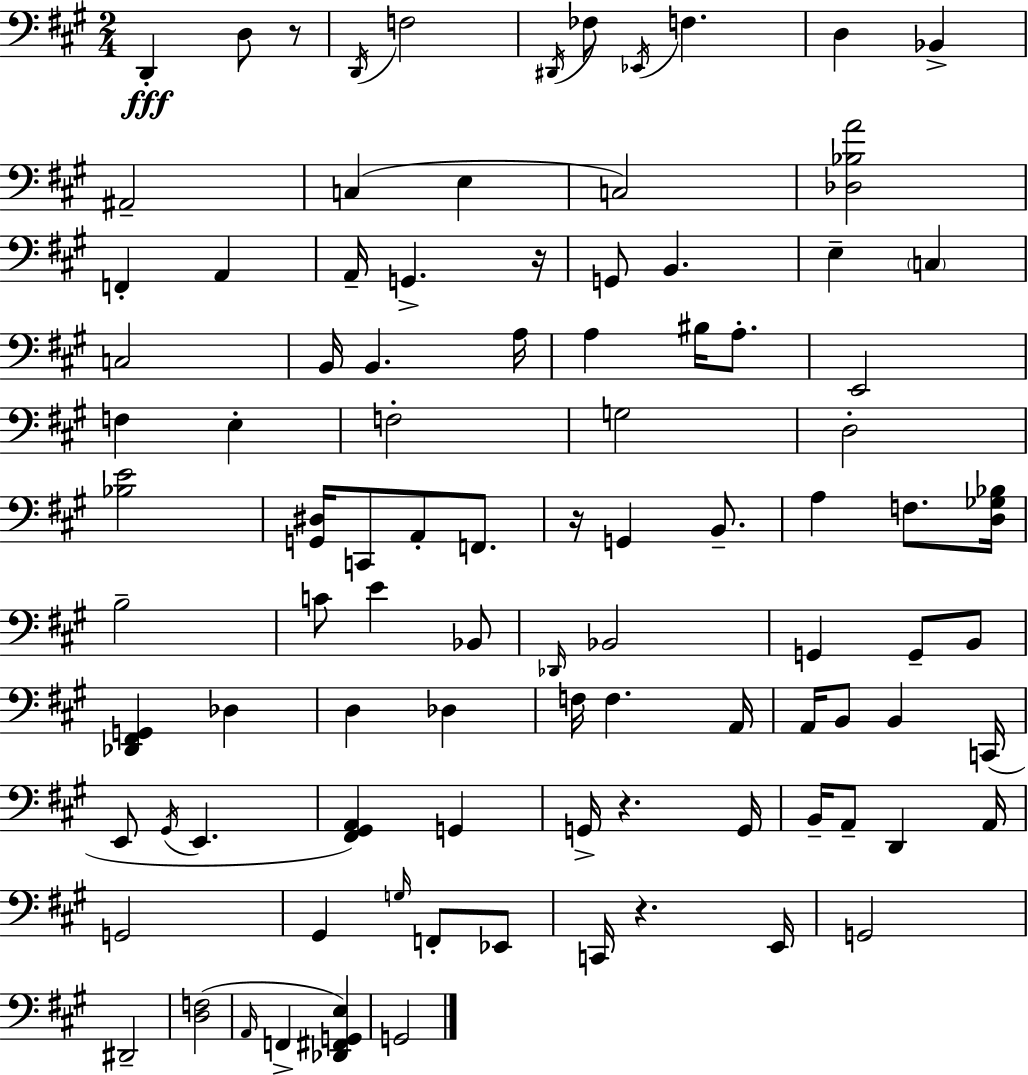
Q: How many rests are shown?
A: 5